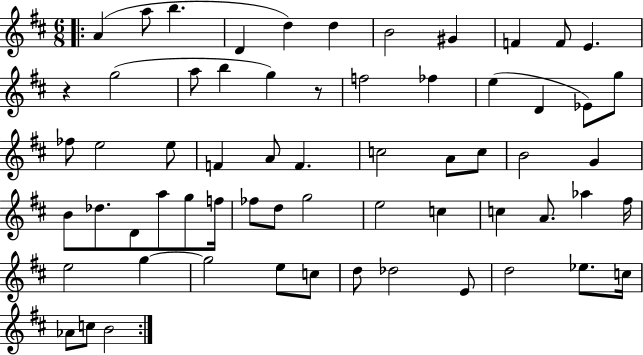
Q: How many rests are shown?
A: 2